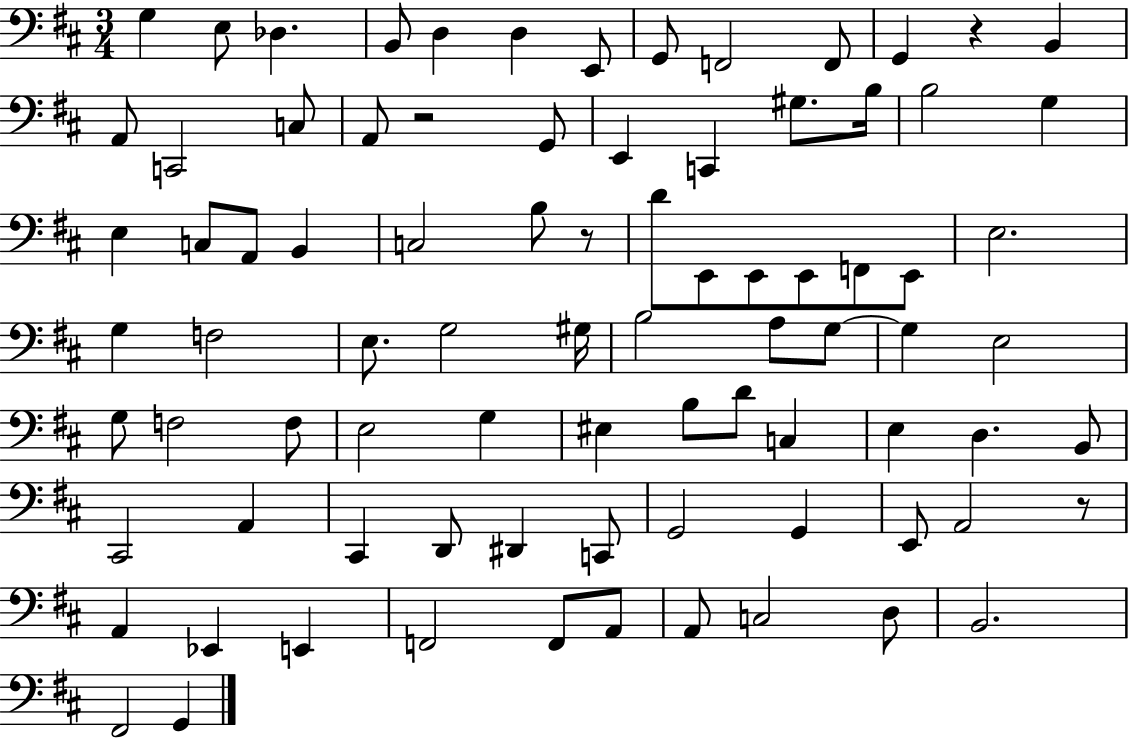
{
  \clef bass
  \numericTimeSignature
  \time 3/4
  \key d \major
  g4 e8 des4. | b,8 d4 d4 e,8 | g,8 f,2 f,8 | g,4 r4 b,4 | \break a,8 c,2 c8 | a,8 r2 g,8 | e,4 c,4 gis8. b16 | b2 g4 | \break e4 c8 a,8 b,4 | c2 b8 r8 | d'8 e,8 e,8 e,8 f,8 e,8 | e2. | \break g4 f2 | e8. g2 gis16 | b2 a8 g8~ | g4 e2 | \break g8 f2 f8 | e2 g4 | eis4 b8 d'8 c4 | e4 d4. b,8 | \break cis,2 a,4 | cis,4 d,8 dis,4 c,8 | g,2 g,4 | e,8 a,2 r8 | \break a,4 ees,4 e,4 | f,2 f,8 a,8 | a,8 c2 d8 | b,2. | \break fis,2 g,4 | \bar "|."
}